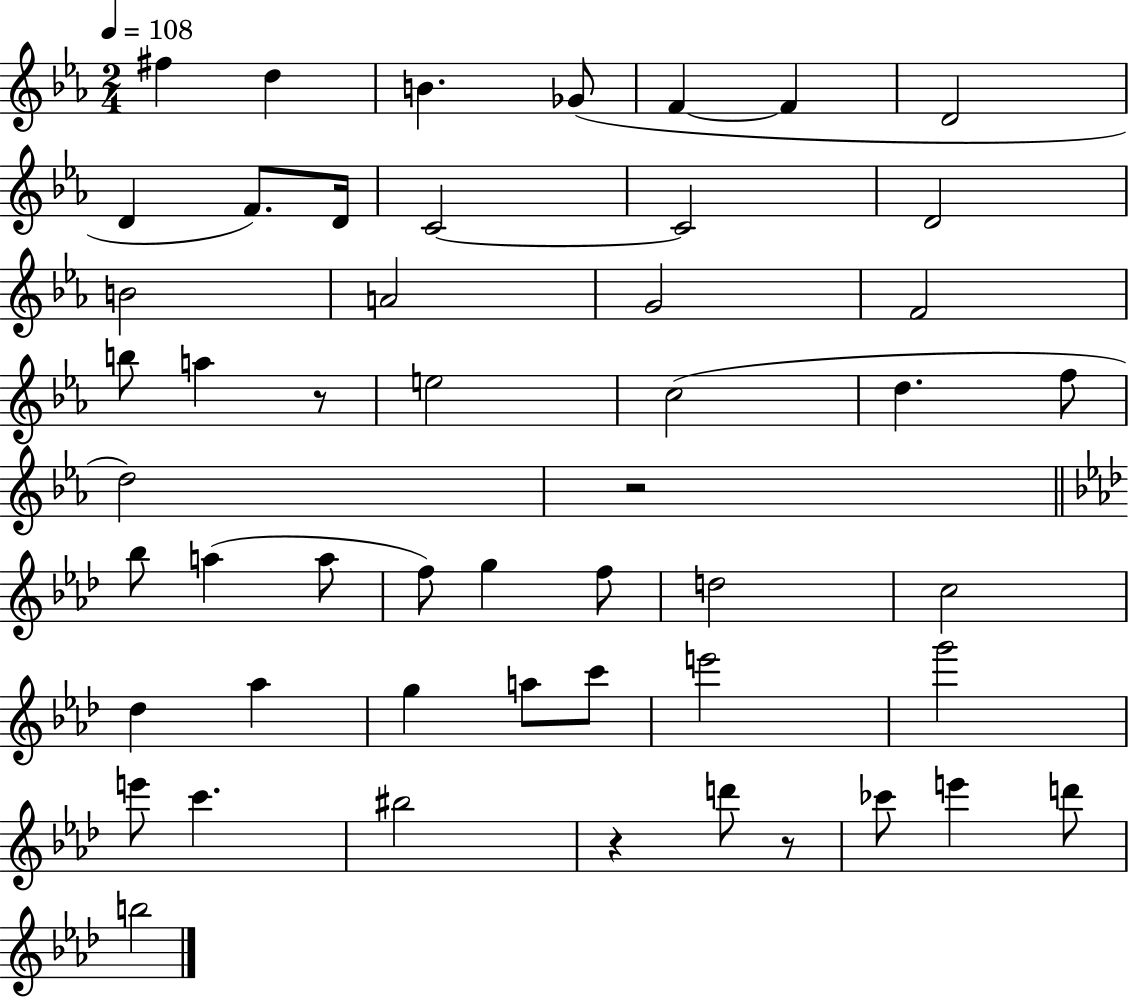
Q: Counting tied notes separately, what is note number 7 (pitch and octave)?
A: D4